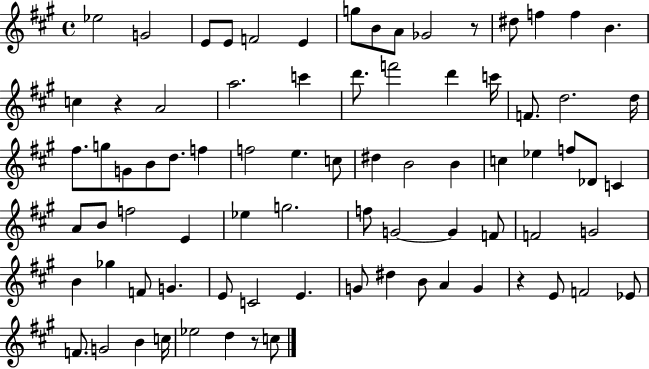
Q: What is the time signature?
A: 4/4